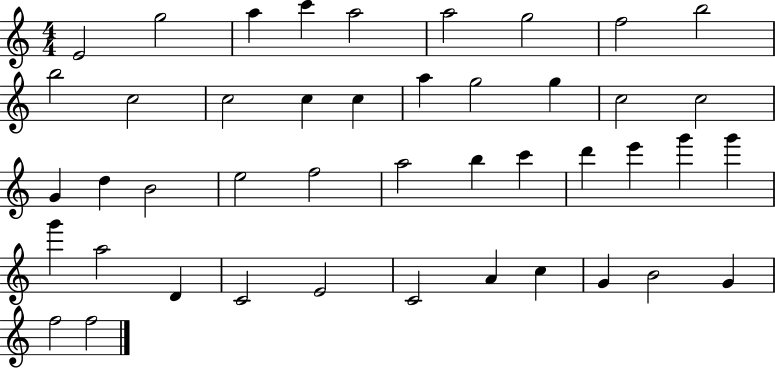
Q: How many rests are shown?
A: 0